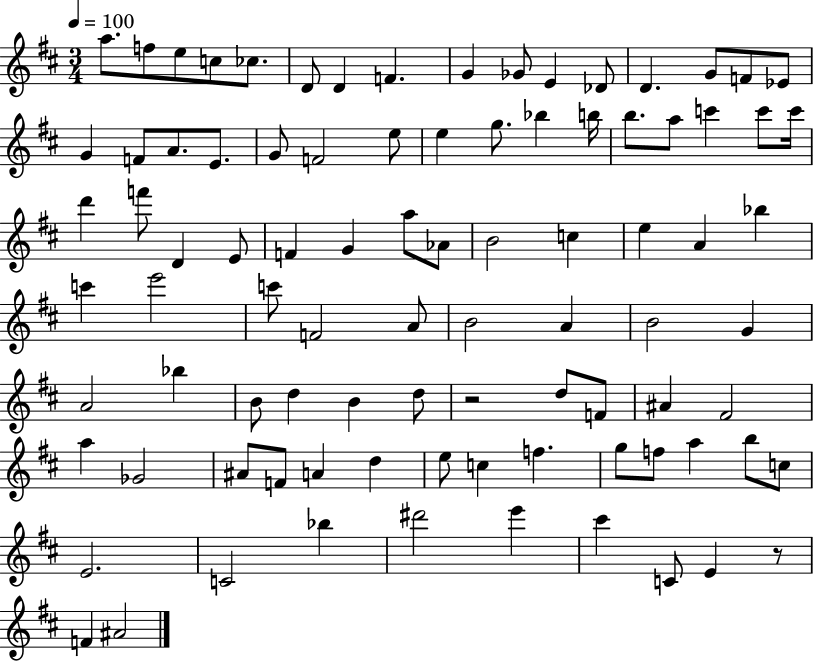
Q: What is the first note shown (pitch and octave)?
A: A5